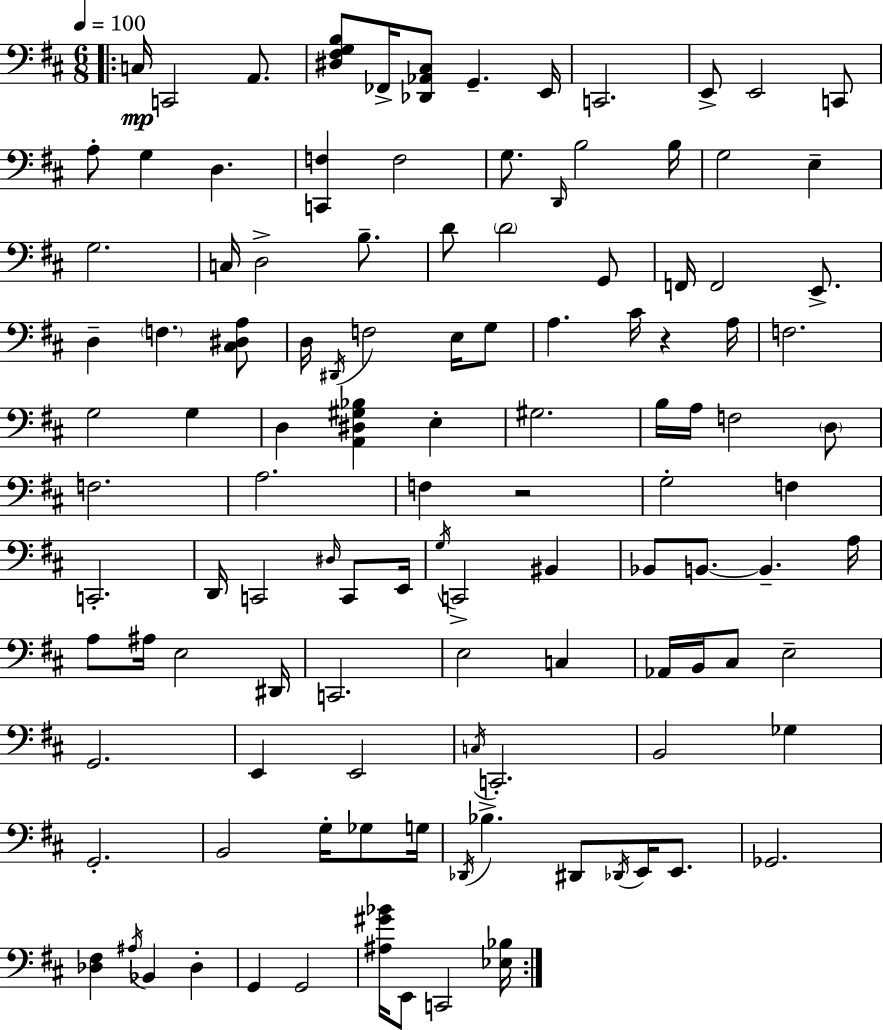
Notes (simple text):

C3/s C2/h A2/e. [D#3,F#3,G3,B3]/e Fb2/s [Db2,Ab2,C#3]/e G2/q. E2/s C2/h. E2/e E2/h C2/e A3/e G3/q D3/q. [C2,F3]/q F3/h G3/e. {D2/s} B3/h B3/s G3/h E3/q G3/h. C3/s D3/h B3/e. D4/e D4/h G2/e F2/s F2/h E2/e. D3/q F3/q. [C#3,D#3,A3]/e D3/s {D#2/s} F3/h E3/s G3/e A3/q. C#4/s R/q A3/s F3/h. G3/h G3/q D3/q [A2,D#3,G#3,Bb3]/q E3/q G#3/h. B3/s A3/s F3/h D3/e F3/h. A3/h. F3/q R/h G3/h F3/q C2/h. D2/s C2/h {D#3/s} C2/e E2/s {G3/s} C2/h B#2/q Bb2/e B2/e. B2/q. A3/s A3/e A#3/s E3/h D#2/s C2/h. E3/h C3/q Ab2/s B2/s C#3/e E3/h G2/h. E2/q E2/h {C3/s} C2/h. B2/h Gb3/q G2/h. B2/h G3/s Gb3/e G3/s {Db2/s} Bb3/q. D#2/e {Db2/s} E2/s E2/e. Gb2/h. [Db3,F#3]/q {A#3/s} Bb2/q Db3/q G2/q G2/h [A#3,G#4,Bb4]/s E2/e C2/h [Eb3,Bb3]/s